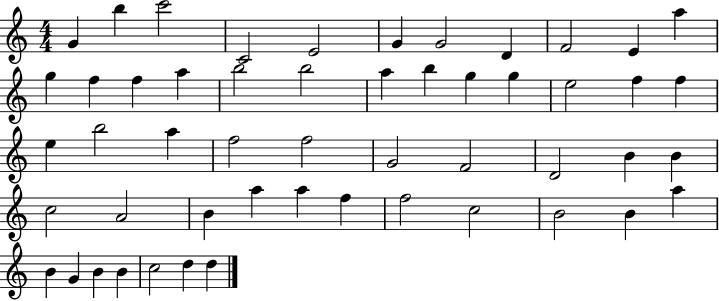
G4/q B5/q C6/h C4/h E4/h G4/q G4/h D4/q F4/h E4/q A5/q G5/q F5/q F5/q A5/q B5/h B5/h A5/q B5/q G5/q G5/q E5/h F5/q F5/q E5/q B5/h A5/q F5/h F5/h G4/h F4/h D4/h B4/q B4/q C5/h A4/h B4/q A5/q A5/q F5/q F5/h C5/h B4/h B4/q A5/q B4/q G4/q B4/q B4/q C5/h D5/q D5/q